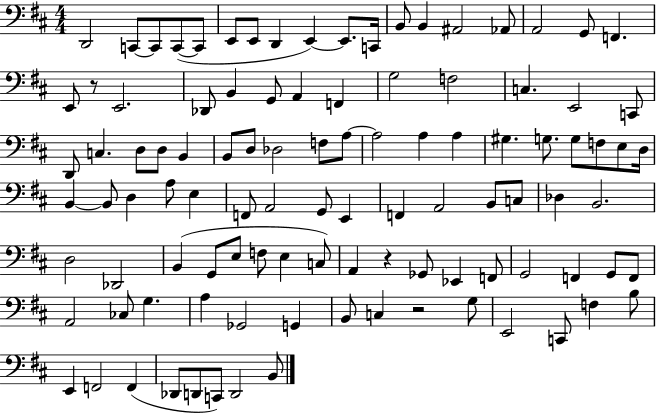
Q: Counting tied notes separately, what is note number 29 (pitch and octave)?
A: E2